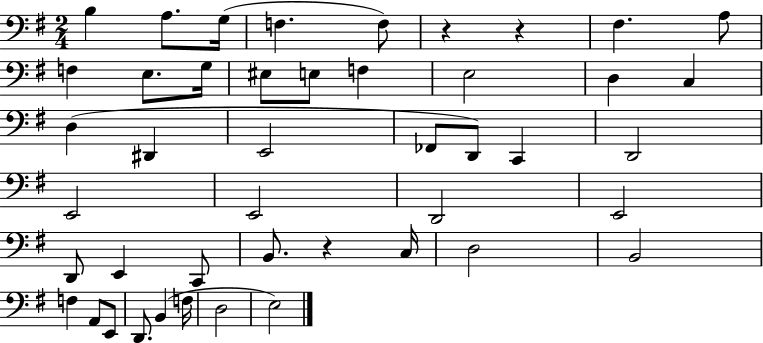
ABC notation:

X:1
T:
M:2/4
L:1/8
K:G clef=bass
B,2 A,3/2 (G,/2 | =F,3 =F,) | z2 z2 | F,3 A, |
=F,2 E,3/2 G,/2 | ^E, =E, =F,2 | E,4 | D,2 C,2 |
(D,2 ^D,,2 | E,,4 | _F,, D,,) C,,2 | D,,4 |
E,,4 | E,,4 | D,,4 | E,,4 |
D,, E,,2 C,, | B,,3/2 z2 C,/2 | D,4 | B,,4 |
=F,2 A,, E,, | D,,3/2 (B,,2 =F,/2 | D,4 | E,4) |]